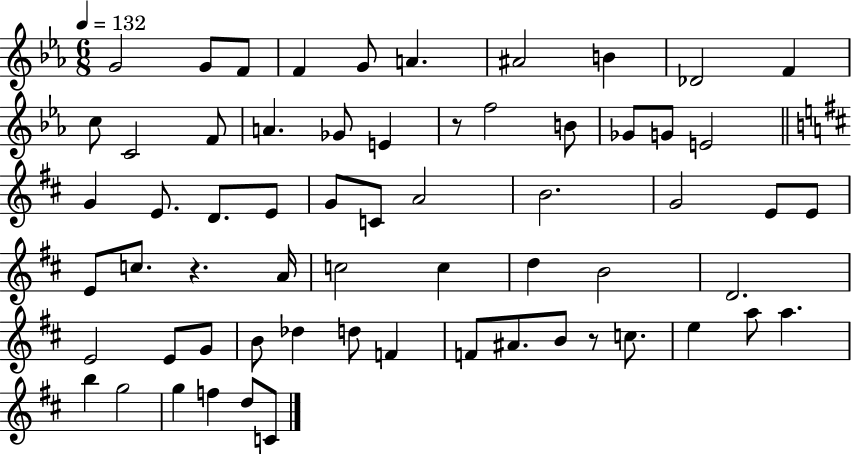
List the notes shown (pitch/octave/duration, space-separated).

G4/h G4/e F4/e F4/q G4/e A4/q. A#4/h B4/q Db4/h F4/q C5/e C4/h F4/e A4/q. Gb4/e E4/q R/e F5/h B4/e Gb4/e G4/e E4/h G4/q E4/e. D4/e. E4/e G4/e C4/e A4/h B4/h. G4/h E4/e E4/e E4/e C5/e. R/q. A4/s C5/h C5/q D5/q B4/h D4/h. E4/h E4/e G4/e B4/e Db5/q D5/e F4/q F4/e A#4/e. B4/e R/e C5/e. E5/q A5/e A5/q. B5/q G5/h G5/q F5/q D5/e C4/e